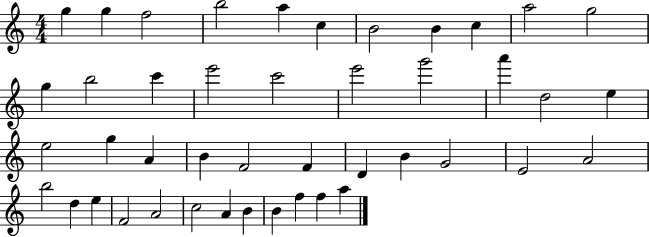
X:1
T:
M:4/4
L:1/8
K:C
g2 g2 f4 | b4 a2 c2 | B4 B2 c2 | a4 g4 |
g2 b4 c'2 | e'4 c'4 | e'4 g'4 | a'2 d4 e2 |
e4 g2 A2 | B2 F4 F2 | D2 B2 G4 | E4 A4 |
b4 d2 e2 | F4 A4 | c4 A2 B2 | B2 f2 f2 a2 |]